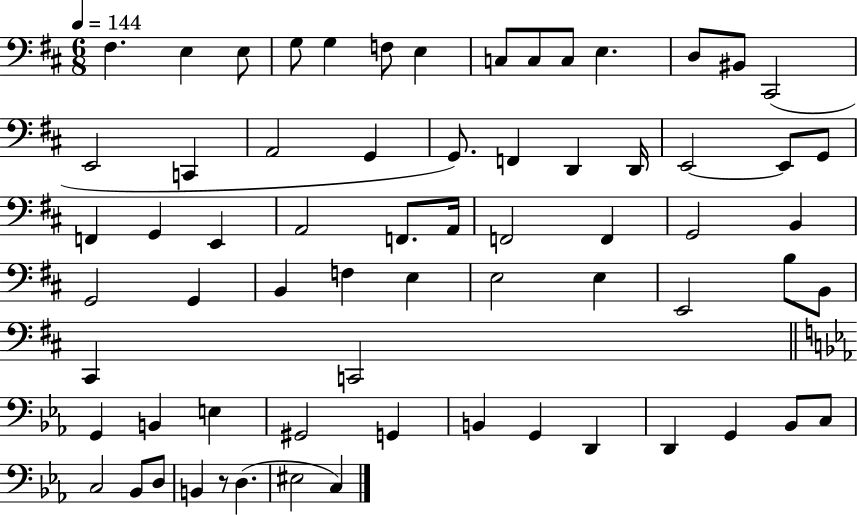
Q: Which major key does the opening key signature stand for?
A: D major